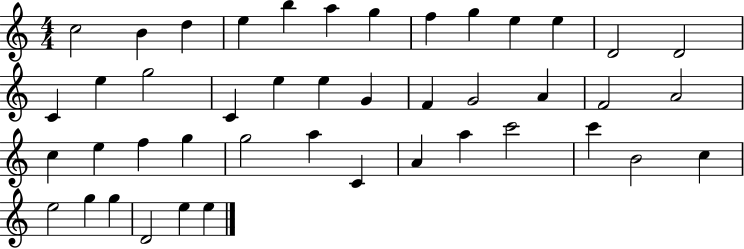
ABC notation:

X:1
T:
M:4/4
L:1/8
K:C
c4 B2 d2 | e2 b2 a2 g2 | f2 g2 e2 e2 | D4 D4 |
C2 e2 g4 | C2 e2 e2 G2 | F2 G4 A2 | F4 A4 |
c2 e2 f2 g2 | g4 a2 C2 | A2 a2 c'4 | c'2 B4 c2 |
e4 g2 g2 | D4 e2 e2 |]